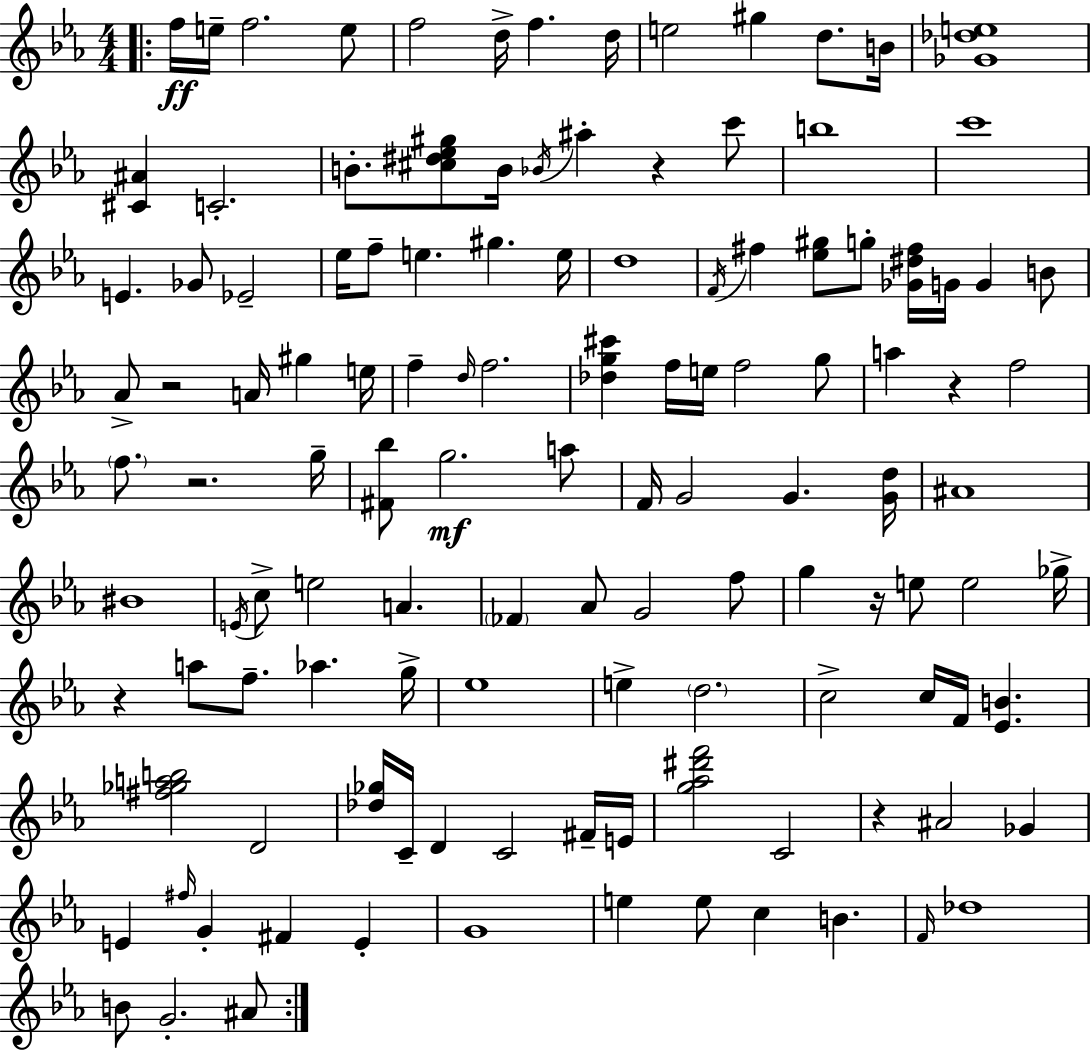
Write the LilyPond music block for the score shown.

{
  \clef treble
  \numericTimeSignature
  \time 4/4
  \key c \minor
  \repeat volta 2 { \bar ".|:" f''16\ff e''16-- f''2. e''8 | f''2 d''16-> f''4. d''16 | e''2 gis''4 d''8. b'16 | <ges' des'' e''>1 | \break <cis' ais'>4 c'2.-. | b'8.-. <cis'' dis'' ees'' gis''>8 b'16 \acciaccatura { bes'16 } ais''4-. r4 c'''8 | b''1 | c'''1 | \break e'4. ges'8 ees'2-- | ees''16 f''8-- e''4. gis''4. e''16 | d''1 | \acciaccatura { f'16 } fis''4 <ees'' gis''>8 g''8-. <ges' dis'' fis''>16 g'16 g'4 b'8 | \break aes'8-> r2 a'16 gis''4 e''16 | f''4-- \grace { d''16 } f''2. | <des'' g'' cis'''>4 f''16 e''16 f''2 g''8 | a''4 r4 f''2 | \break \parenthesize f''8. r2. g''16-- | <fis' bes''>8 g''2.\mf a''8 | f'16 g'2 g'4. <g' d''>16 | ais'1 | \break bis'1 | \acciaccatura { e'16 } c''8-> e''2 a'4. | \parenthesize fes'4 aes'8 g'2 f''8 | g''4 r16 e''8 e''2 ges''16-> | \break r4 a''8 f''8.-- aes''4. g''16-> | ees''1 | e''4-> \parenthesize d''2. | c''2-> c''16 f'16 <ees' b'>4. | \break <fis'' ges'' a'' b''>2 d'2 | <des'' ges''>16 c'16-- d'4 c'2 fis'16-- e'16 | <g'' aes'' dis''' f'''>2 c'2 | r4 ais'2 ges'4 | \break e'4 \grace { fis''16 } g'4-. fis'4 e'4-. | g'1 | e''4 e''8 c''4 b'4. | \grace { f'16 } des''1 | \break b'8 g'2.-. ais'8 | }
}